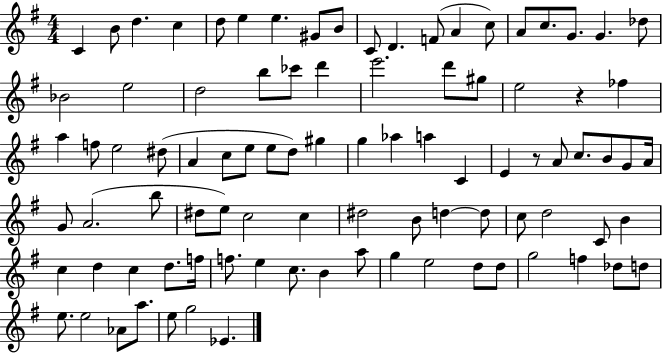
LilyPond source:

{
  \clef treble
  \numericTimeSignature
  \time 4/4
  \key g \major
  c'4 b'8 d''4. c''4 | d''8 e''4 e''4. gis'8 b'8 | c'8 d'4. f'8( a'4 c''8) | a'8 c''8. g'8. g'4. des''8 | \break bes'2 e''2 | d''2 b''8 ces'''8 d'''4 | e'''2. d'''8 gis''8 | e''2 r4 fes''4 | \break a''4 f''8 e''2 dis''8( | a'4 c''8 e''8 e''8 d''8) gis''4 | g''4 aes''4 a''4 c'4 | e'4 r8 a'8 c''8. b'8 g'8 a'16 | \break g'8 a'2.( b''8 | dis''8 e''8) c''2 c''4 | dis''2 b'8 d''4~ d''8 | c''8 d''2 c'8 b'4 | \break c''4 d''4 c''4 d''8. f''16 | f''8. e''4 c''8. b'4 a''8 | g''4 e''2 d''8 d''8 | g''2 f''4 des''8 d''8 | \break e''8. e''2 aes'8 a''8. | e''8 g''2 ees'4. | \bar "|."
}